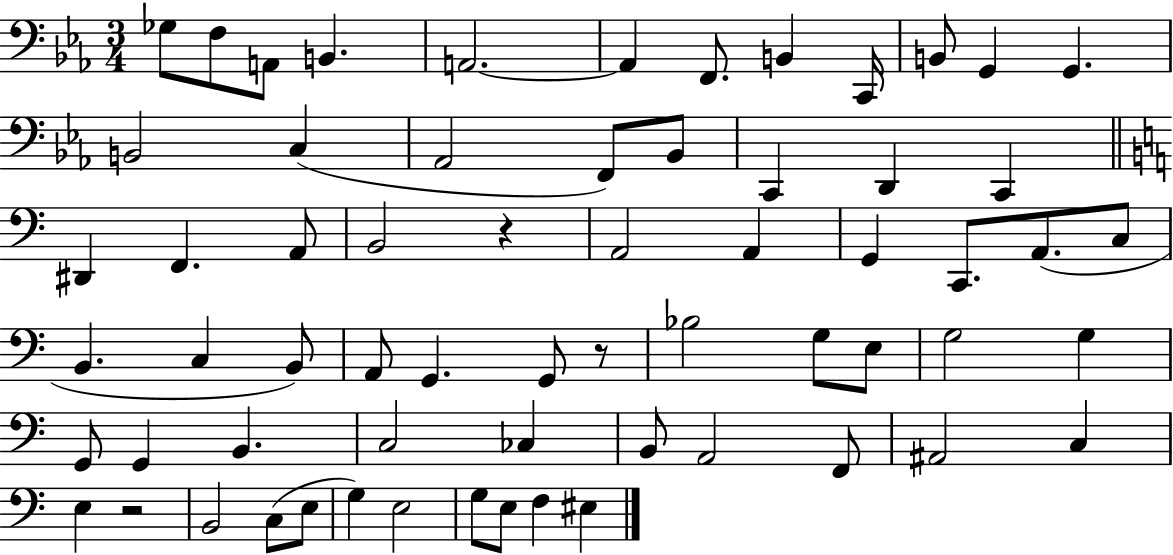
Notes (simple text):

Gb3/e F3/e A2/e B2/q. A2/h. A2/q F2/e. B2/q C2/s B2/e G2/q G2/q. B2/h C3/q Ab2/h F2/e Bb2/e C2/q D2/q C2/q D#2/q F2/q. A2/e B2/h R/q A2/h A2/q G2/q C2/e. A2/e. C3/e B2/q. C3/q B2/e A2/e G2/q. G2/e R/e Bb3/h G3/e E3/e G3/h G3/q G2/e G2/q B2/q. C3/h Cb3/q B2/e A2/h F2/e A#2/h C3/q E3/q R/h B2/h C3/e E3/e G3/q E3/h G3/e E3/e F3/q E#3/q